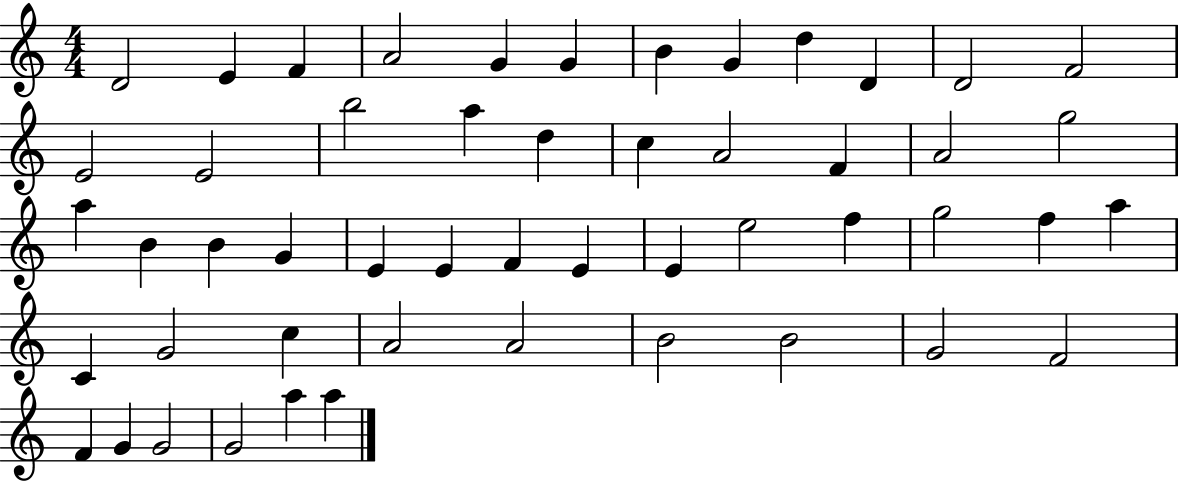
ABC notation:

X:1
T:
M:4/4
L:1/8
K:C
D4 E2 F2 | A4 G2 G2 | B2 G2 d2 D2 | D4 F4 |
E4 E4 | b4 a2 d2 | c2 A4 F2 | A4 g4 |
a2 B2 B2 G2 | E2 E2 F2 E2 | E2 e4 f2 | g4 f2 a2 |
C2 G4 c2 | A4 A4 | B4 B4 | G4 F4 |
F2 G2 G4 | G4 a2 a2 |]